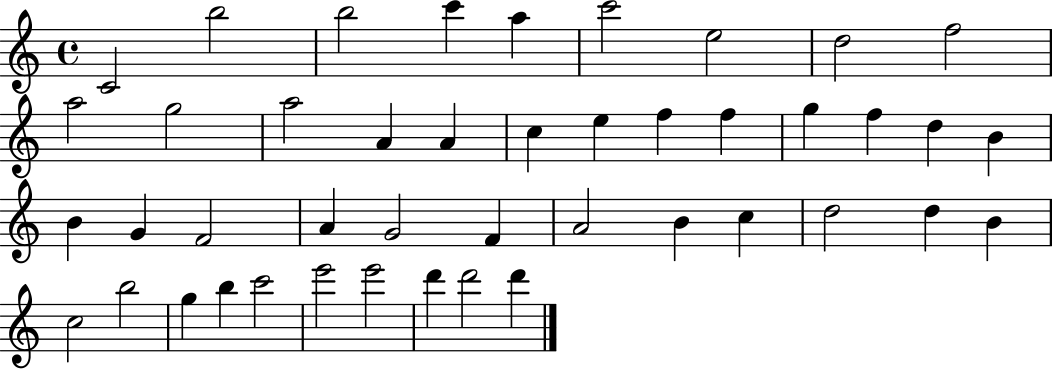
C4/h B5/h B5/h C6/q A5/q C6/h E5/h D5/h F5/h A5/h G5/h A5/h A4/q A4/q C5/q E5/q F5/q F5/q G5/q F5/q D5/q B4/q B4/q G4/q F4/h A4/q G4/h F4/q A4/h B4/q C5/q D5/h D5/q B4/q C5/h B5/h G5/q B5/q C6/h E6/h E6/h D6/q D6/h D6/q